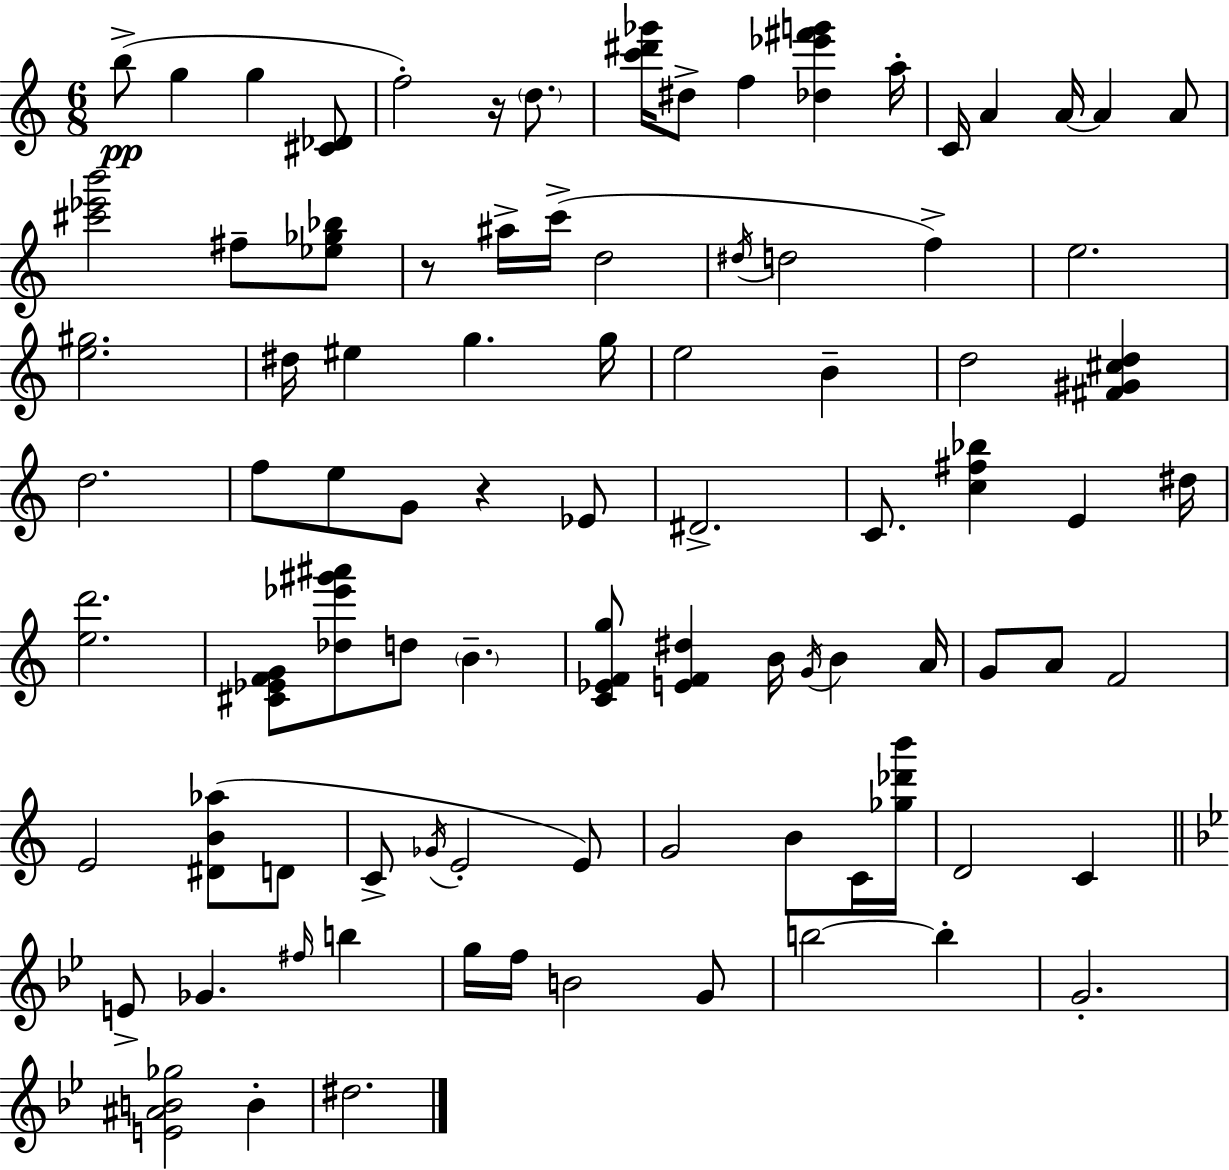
X:1
T:
M:6/8
L:1/8
K:C
(!pp!!accent!b g2 g2 [^C_D] | .f4) z/2 d3/2 | [c'^d'_g']/2 !accent!^d f2 [_d_e'^f'=g']2 .a/2 | C/2 A2 A/2- A2 A |
[^c'_e'b']4 !tenuto!^f [_e_g_b] | z !accent!^a/2 (!accent!c'/2 d4 | {/^d/2} =d4 !accent!f2) | e6 |
[e^g]6 | ^d/2 ^e2 g3 g/2 | e4 !tenuto!B2 | d4 [^F^G^cd]2 |
d6 | f e G z2 _E | !accent!^D6 | C3/2 [c^f_b]2 E2 ^d/2 |
[ed']6 | [^C_EFG] [_d_e'^g'^a'] =d !tenuto!B3 | [C_EFg] [=EF^d]2 B/2 {/G/2} B2 A/2 | G A F4 |
E4 ([^DB_a] =D | !accent!C {/_G/2} .E4 E) | G4 B C/2 [_g_d'b']/2 | D4 C2 ||
K:Bb
!accent!=E _G3 {^f/2} =b2 | g/2 f/2 =B4 G | =b4- .=b2 | .G6 |
[=E^A=B_g]4 .=B2 | ^d6 |]